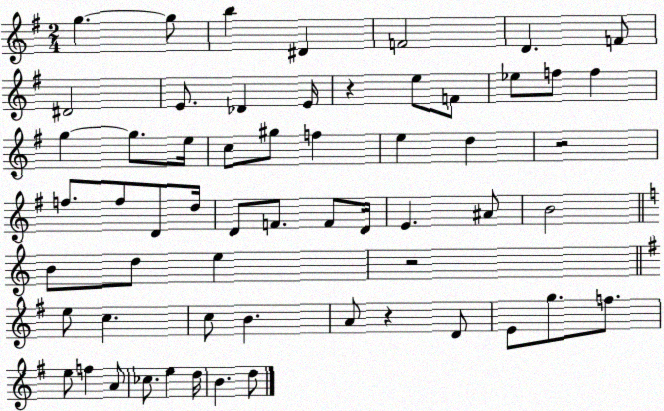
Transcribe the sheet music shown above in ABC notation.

X:1
T:
M:2/4
L:1/8
K:G
g3- g | b2 ^D2 | =F4 | D3 =F |
^D4 | E3/2 _D2 E/2 | z2 e =F | _e =f =f2 |
g2- g3/2 e/2 | c ^g =f2 | e2 d2 | z4 |
=f3/2 =f D d/2 | D =F3/2 =F D/2 | E3 ^A | B4 ||
K:Am
B d e2 | z4 ||
K:Em
e c3 | c B3 | A z2 D | E g3/2 =f3/2 |
e =f2 A | _c3/2 e2 d/2 | B3 d |]